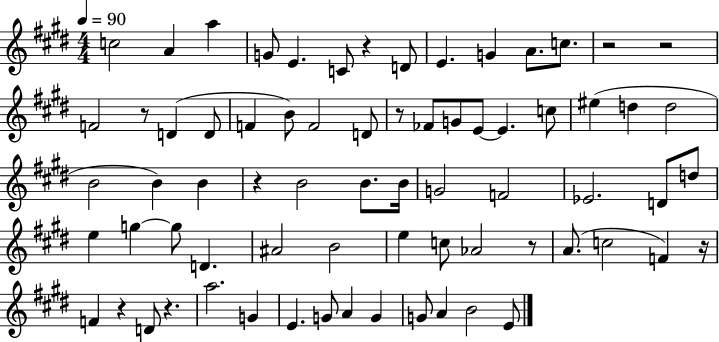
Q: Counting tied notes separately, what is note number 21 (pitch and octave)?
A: E4